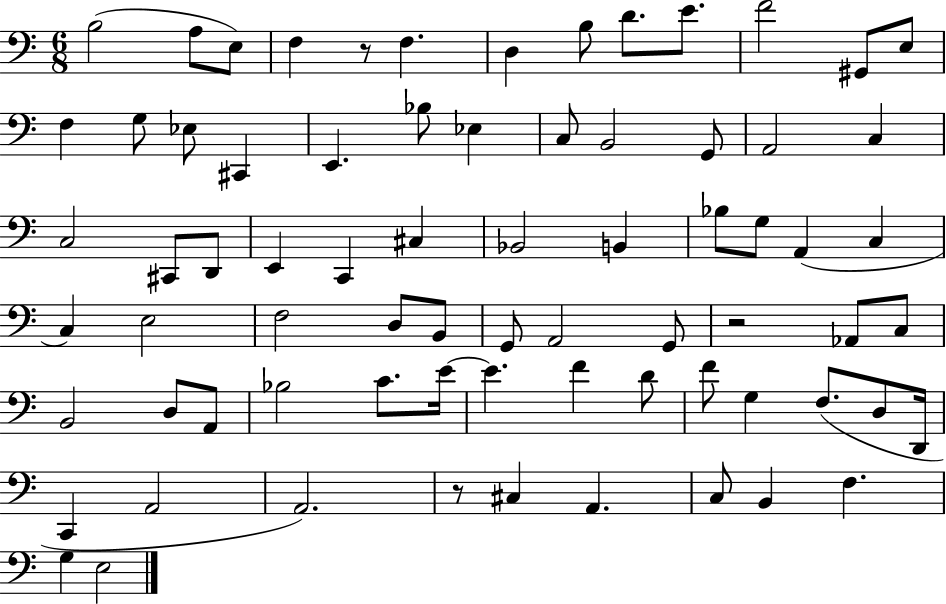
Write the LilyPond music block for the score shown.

{
  \clef bass
  \numericTimeSignature
  \time 6/8
  \key c \major
  b2( a8 e8) | f4 r8 f4. | d4 b8 d'8. e'8. | f'2 gis,8 e8 | \break f4 g8 ees8 cis,4 | e,4. bes8 ees4 | c8 b,2 g,8 | a,2 c4 | \break c2 cis,8 d,8 | e,4 c,4 cis4 | bes,2 b,4 | bes8 g8 a,4( c4 | \break c4) e2 | f2 d8 b,8 | g,8 a,2 g,8 | r2 aes,8 c8 | \break b,2 d8 a,8 | bes2 c'8. e'16~ | e'4. f'4 d'8 | f'8 g4 f8.( d8 d,16 | \break c,4 a,2 | a,2.) | r8 cis4 a,4. | c8 b,4 f4. | \break g4 e2 | \bar "|."
}